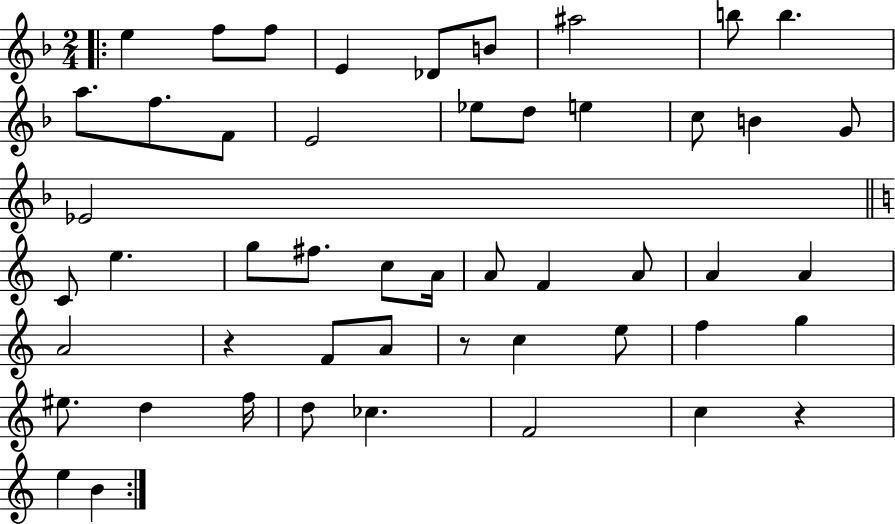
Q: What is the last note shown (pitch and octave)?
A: B4